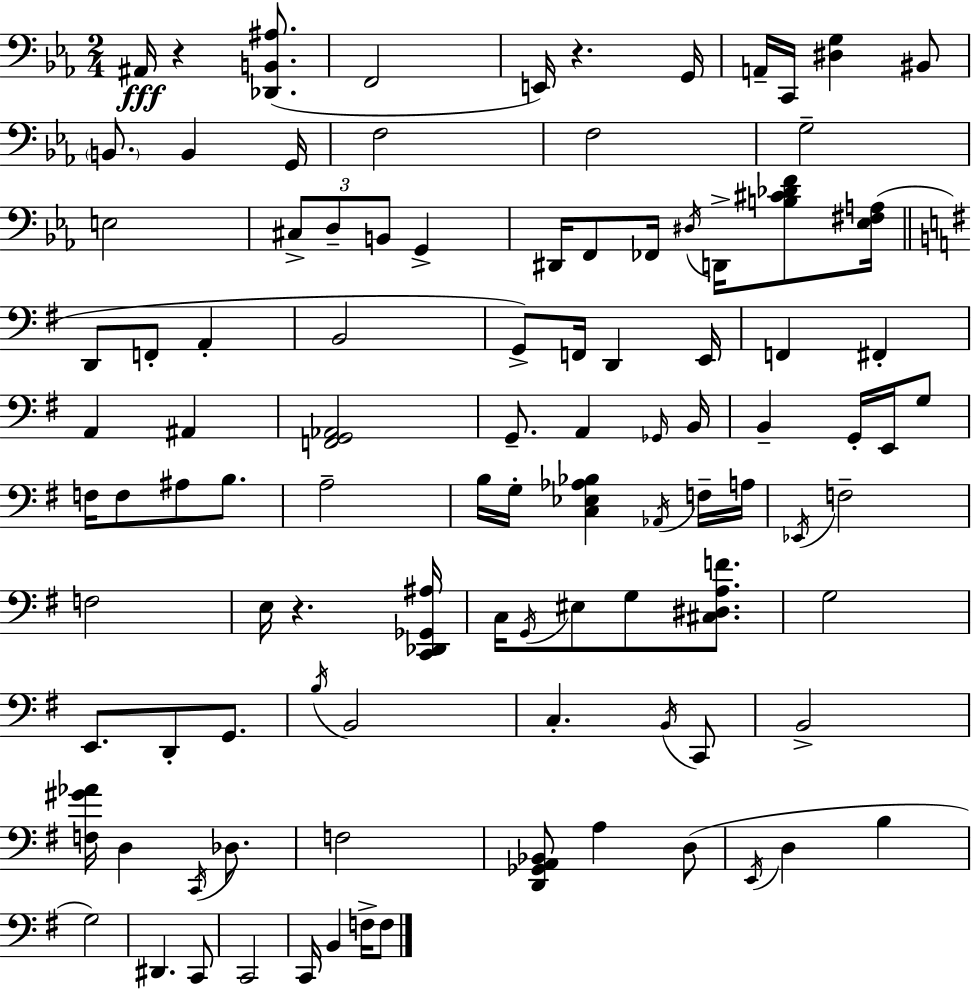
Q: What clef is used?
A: bass